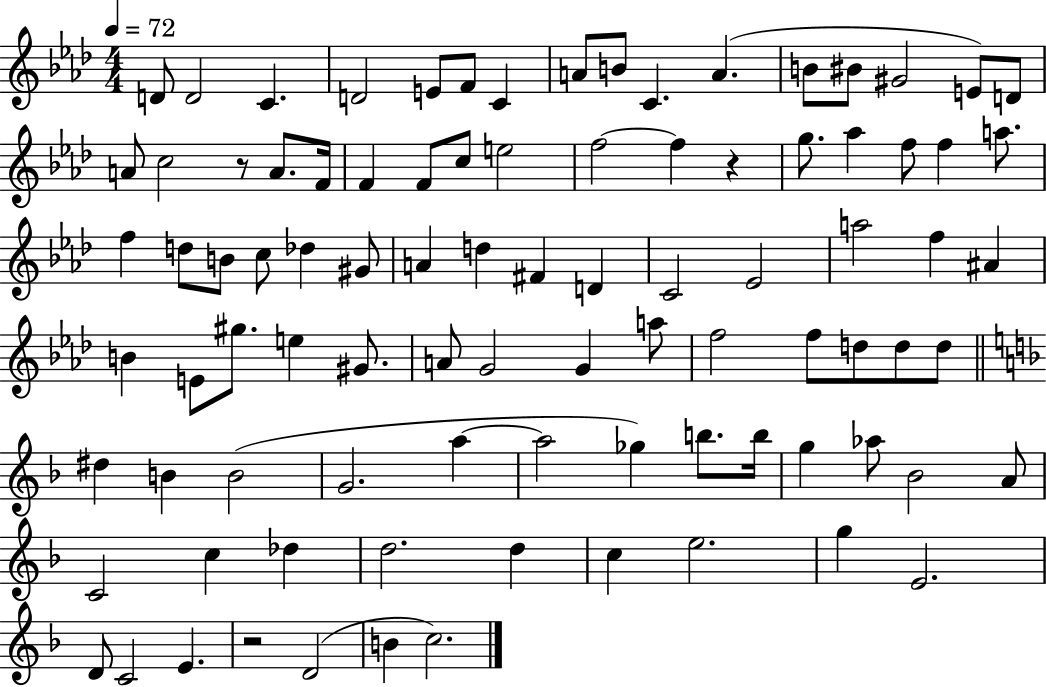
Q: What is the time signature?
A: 4/4